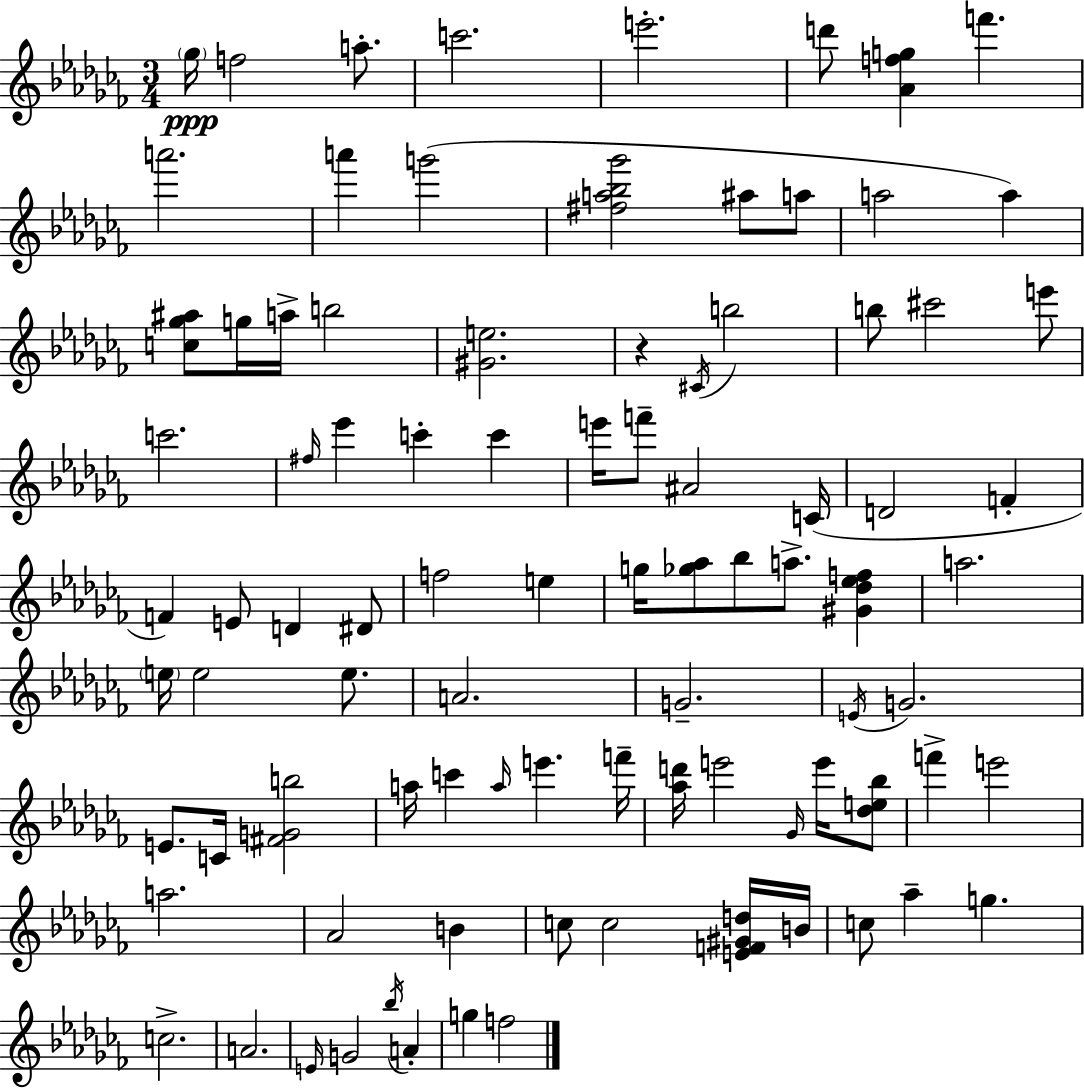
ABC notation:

X:1
T:
M:3/4
L:1/8
K:Abm
!ppp!g/2 =f4 .=a3/2 | =c'6 | .=e'6 | =d' [A=f=g]2 =f'3 |
=a'6 | =a'2 (=g'4 | [^f=abg']4 ^a =a | =a4 =a2) |
[=cg^a] =g/2 !accent!=a/2 =b4 | [^G=e]6 | z2 {/^C/2} =b4 | =b ^c'4 =e' |
=c'6 | {^f/2} e'2 .=c'2 =c'2 | =e'/2 !tenuto!=f' ^A4 (=C/2 | =D4 .=F2 |
=F2) =E =D2 ^D | =f4 =e2 | =g/2 [_ga] b !accent!=a3/2 [^Gde=f]2 | =a6 |
=e/2 =e4 =e3/2 | =A6 | !tenuto!=G6 | {/=E/2} =G6 |
=E3/2 =C/2 [^F=G=b]4 | =a/2 =c'2 {=a/2} =e'3 !tenuto!=f'/2 | [a=d']/2 =e'4 {G/2} =e'/2 [_d=eb] | !accent!=f'2 =e'4 |
=a6 | A4 =B2 | =c =c4 [=E=F^G=d]/2 =B/2 | =c !tenuto!a2 =g3 |
!accent!=c6 | =A6 | {=E/2} =G4 {/b/2} .=A2 | =g2 =f4 |]